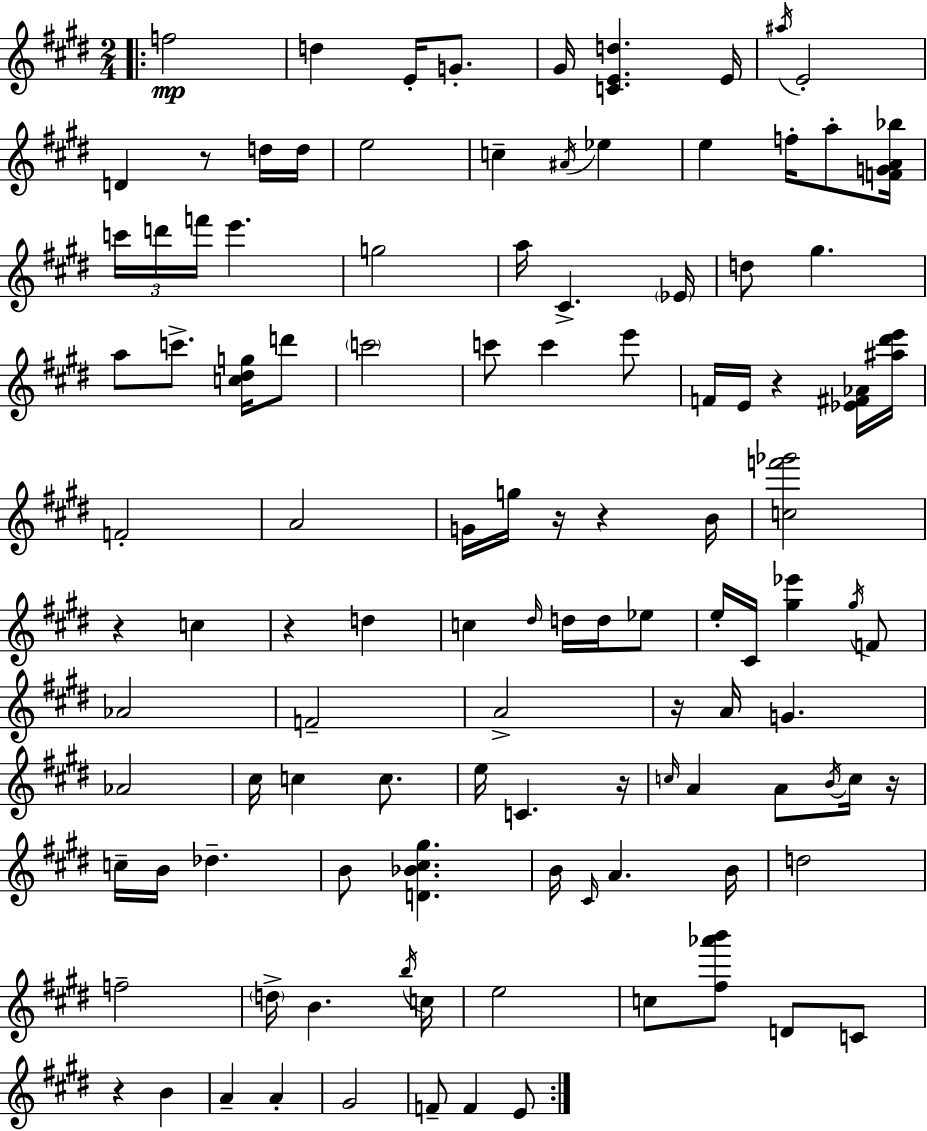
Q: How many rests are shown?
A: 10